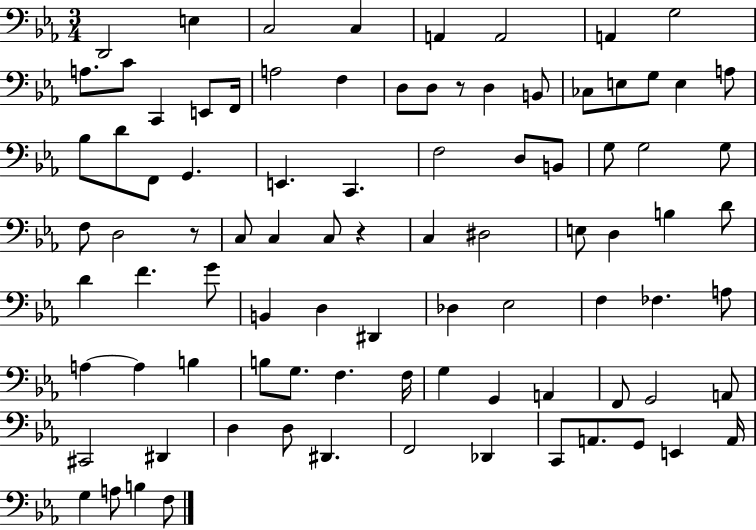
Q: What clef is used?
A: bass